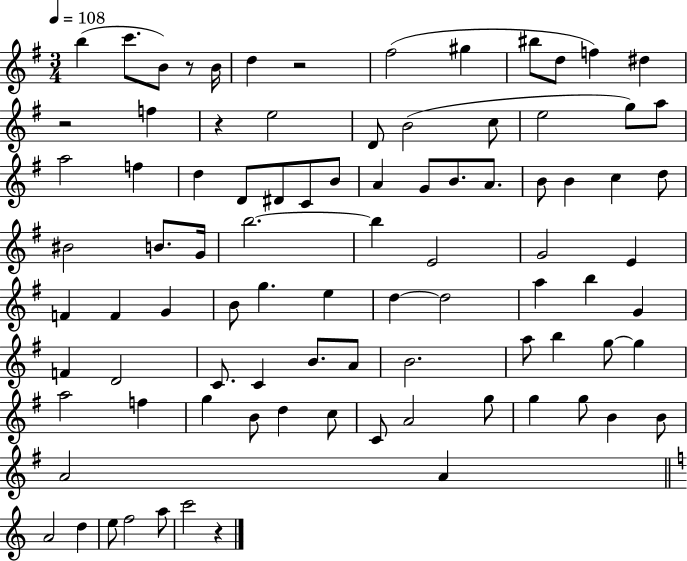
B5/q C6/e. B4/e R/e B4/s D5/q R/h F#5/h G#5/q B#5/e D5/e F5/q D#5/q R/h F5/q R/q E5/h D4/e B4/h C5/e E5/h G5/e A5/e A5/h F5/q D5/q D4/e D#4/e C4/e B4/e A4/q G4/e B4/e. A4/e. B4/e B4/q C5/q D5/e B#4/h B4/e. G4/s B5/h. B5/q E4/h G4/h E4/q F4/q F4/q G4/q B4/e G5/q. E5/q D5/q D5/h A5/q B5/q G4/q F4/q D4/h C4/e. C4/q B4/e. A4/e B4/h. A5/e B5/q G5/e G5/q A5/h F5/q G5/q B4/e D5/q C5/e C4/e A4/h G5/e G5/q G5/e B4/q B4/e A4/h A4/q A4/h D5/q E5/e F5/h A5/e C6/h R/q